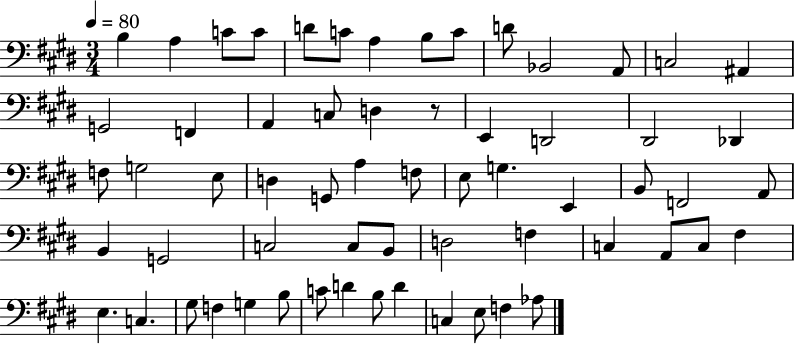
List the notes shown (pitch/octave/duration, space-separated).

B3/q A3/q C4/e C4/e D4/e C4/e A3/q B3/e C4/e D4/e Bb2/h A2/e C3/h A#2/q G2/h F2/q A2/q C3/e D3/q R/e E2/q D2/h D#2/h Db2/q F3/e G3/h E3/e D3/q G2/e A3/q F3/e E3/e G3/q. E2/q B2/e F2/h A2/e B2/q G2/h C3/h C3/e B2/e D3/h F3/q C3/q A2/e C3/e F#3/q E3/q. C3/q. G#3/e F3/q G3/q B3/e C4/e D4/q B3/e D4/q C3/q E3/e F3/q Ab3/e